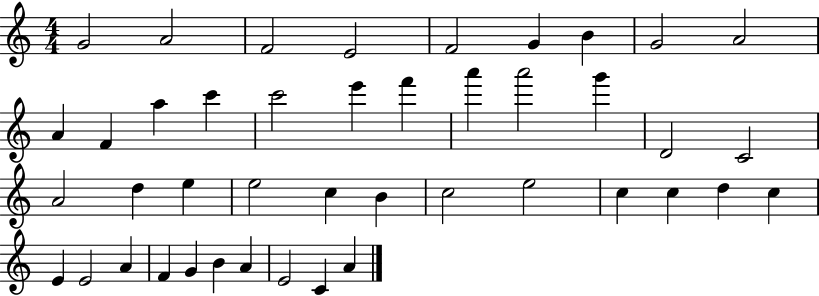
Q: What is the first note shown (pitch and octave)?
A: G4